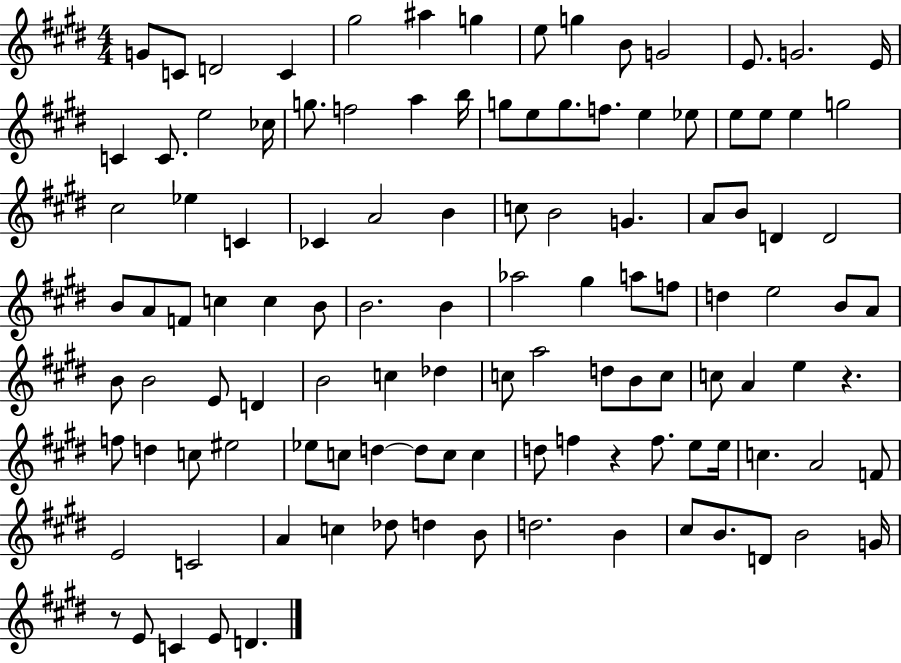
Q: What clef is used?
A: treble